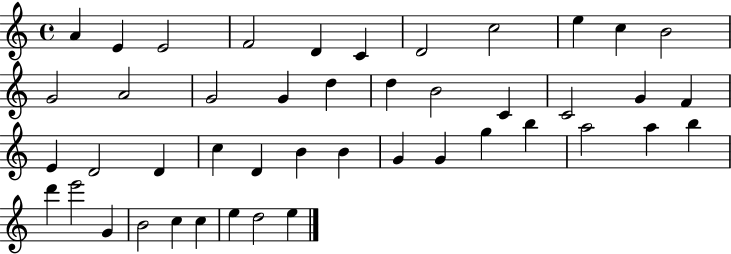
X:1
T:
M:C
L:1/8
K:C
A2 E2 E4 | F4 D2 C2 | D4 c4 | e2 c2 B4 |
G4 A4 | G4 G2 d2 | d2 B4 C2 | C4 G2 F2 |
E2 D4 D2 | c2 D2 B2 B2 | G2 G2 g2 b2 | a4 a2 b2 |
d'2 e'4 G2 | B4 c2 c2 | e2 d4 e2 |]